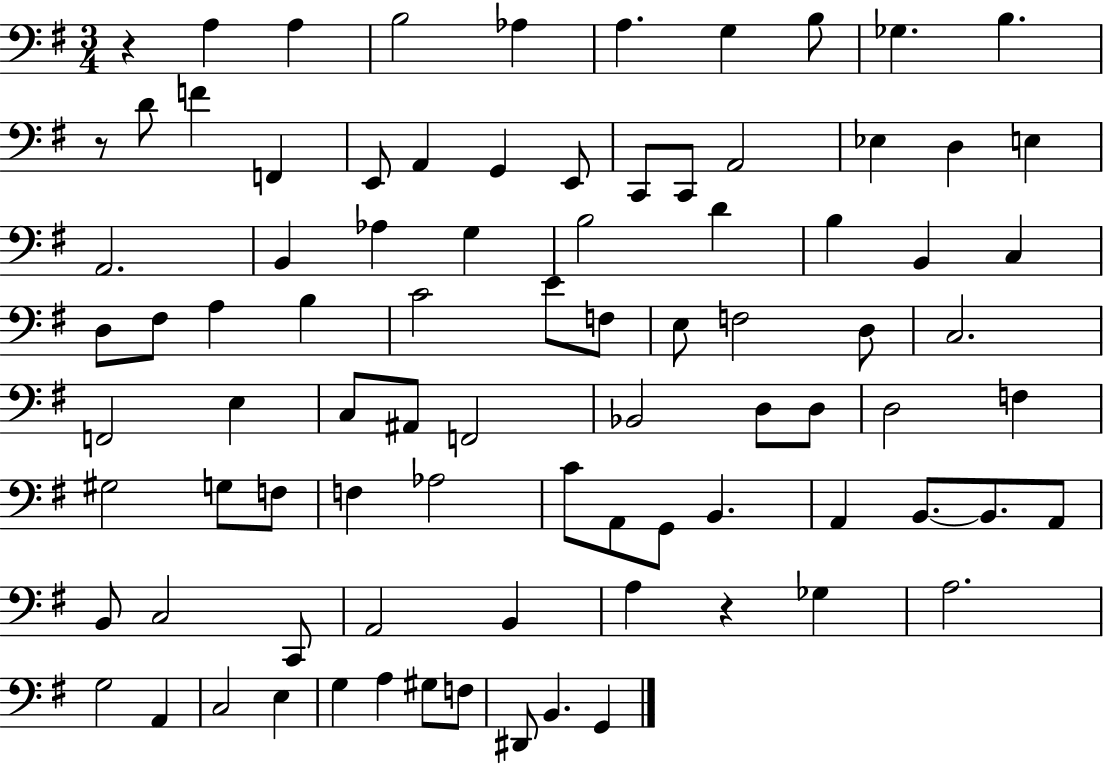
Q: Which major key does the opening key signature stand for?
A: G major